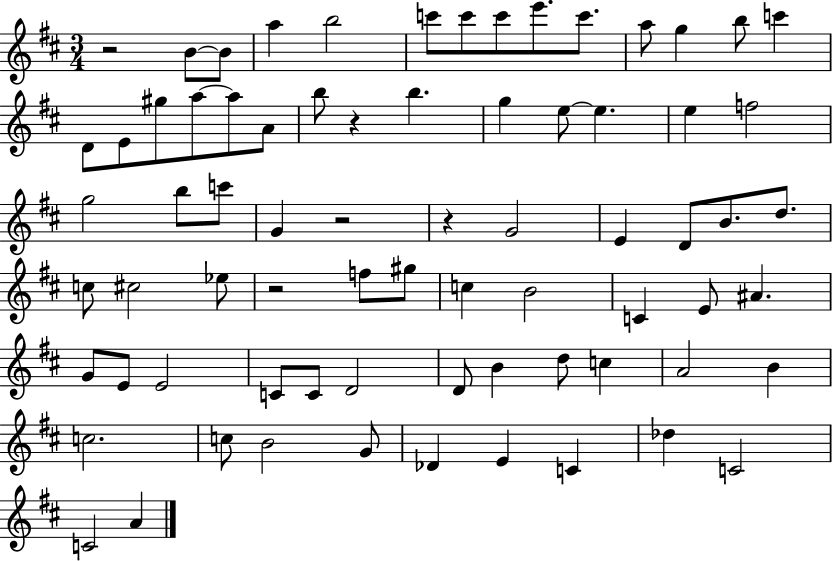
{
  \clef treble
  \numericTimeSignature
  \time 3/4
  \key d \major
  r2 b'8~ b'8 | a''4 b''2 | c'''8 c'''8 c'''8 e'''8. c'''8. | a''8 g''4 b''8 c'''4 | \break d'8 e'8 gis''8 a''8~ a''8 a'8 | b''8 r4 b''4. | g''4 e''8~ e''4. | e''4 f''2 | \break g''2 b''8 c'''8 | g'4 r2 | r4 g'2 | e'4 d'8 b'8. d''8. | \break c''8 cis''2 ees''8 | r2 f''8 gis''8 | c''4 b'2 | c'4 e'8 ais'4. | \break g'8 e'8 e'2 | c'8 c'8 d'2 | d'8 b'4 d''8 c''4 | a'2 b'4 | \break c''2. | c''8 b'2 g'8 | des'4 e'4 c'4 | des''4 c'2 | \break c'2 a'4 | \bar "|."
}